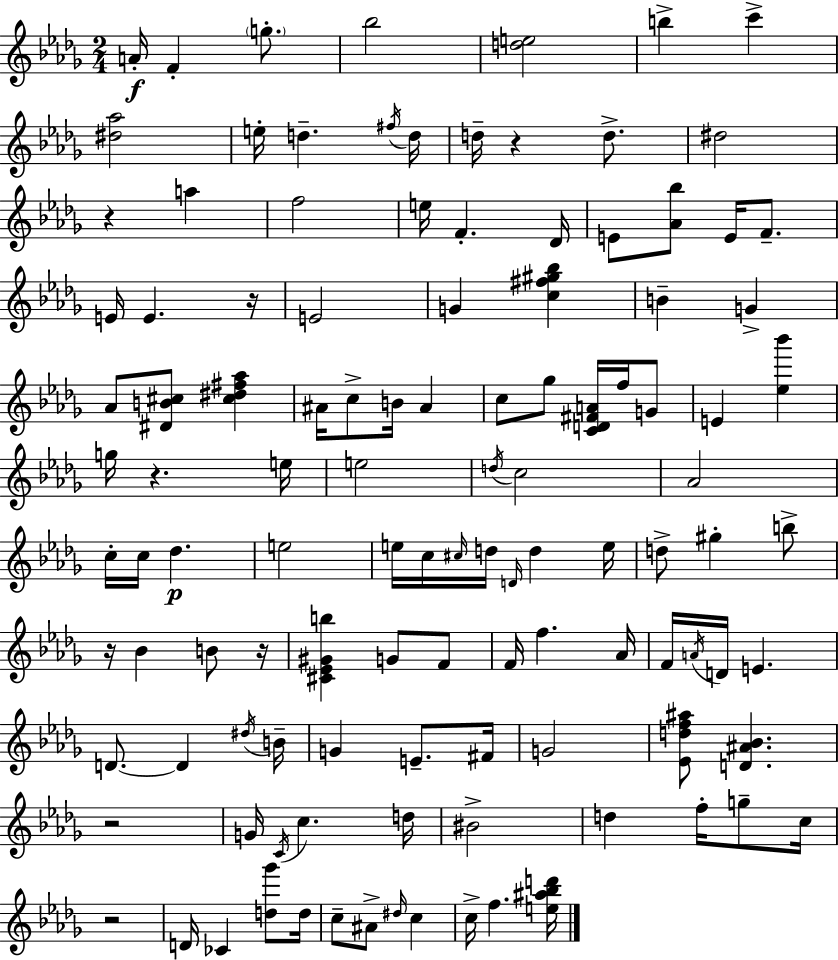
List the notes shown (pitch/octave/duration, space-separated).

A4/s F4/q G5/e. Bb5/h [D5,E5]/h B5/q C6/q [D#5,Ab5]/h E5/s D5/q. {F#5/s} D5/s D5/s R/q D5/e. D#5/h R/q A5/q F5/h E5/s F4/q. Db4/s E4/e [Ab4,Bb5]/e E4/s F4/e. E4/s E4/q. R/s E4/h G4/q [C5,F#5,G#5,Bb5]/q B4/q G4/q Ab4/e [D#4,B4,C#5]/e [C#5,D#5,F#5,Ab5]/q A#4/s C5/e B4/s A#4/q C5/e Gb5/e [C4,D4,F#4,A4]/s F5/s G4/e E4/q [Eb5,Bb6]/q G5/s R/q. E5/s E5/h {D5/s} C5/h Ab4/h C5/s C5/s Db5/q. E5/h E5/s C5/s {C#5/s} D5/s {D4/s} D5/q E5/s D5/e G#5/q B5/e R/s Bb4/q B4/e R/s [C#4,Eb4,G#4,B5]/q G4/e F4/e F4/s F5/q. Ab4/s F4/s {A4/s} D4/s E4/q. D4/e. D4/q {D#5/s} B4/s G4/q E4/e. F#4/s G4/h [Eb4,D5,F5,A#5]/e [D4,A#4,Bb4]/q. R/h G4/s {C4/s} C5/q. D5/s B#4/h D5/q F5/s G5/e C5/s R/h D4/s Cb4/q [D5,Gb6]/e D5/s C5/e A#4/e {D#5/s} C5/q C5/s F5/q. [E5,A#5,Bb5,D6]/s